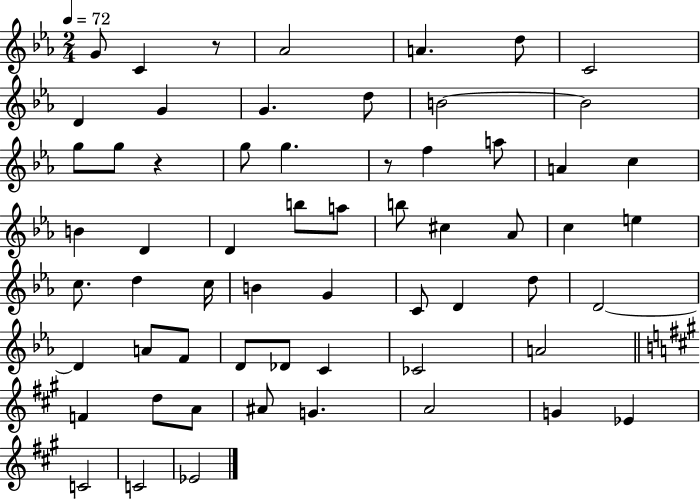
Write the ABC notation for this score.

X:1
T:
M:2/4
L:1/8
Q:1/4=72
K:Eb
G C2 z | A4 | =A3 d | C4 |
D2 G2 | G3 d | =B4- | =B4 |
g g z2 | g g3 | z f2 =a | =A2 c2 |
=B2 D2 | D2 =b =a | =b ^c2 A | c2 =e2 |
c3/2 d2 c/2 | =B2 G2 | C D2 d | D4- |
D2 =A F | D _D C2 | _C4 | =A4 ||
K:A
=F2 d A | ^A =G3 | A4 | =G2 _E2 |
=C4 | =C4 | _E4 |]